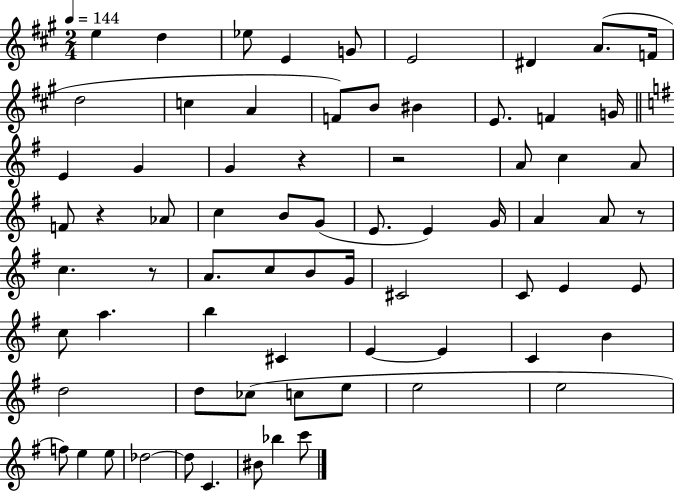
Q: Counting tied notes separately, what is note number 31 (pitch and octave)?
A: E4